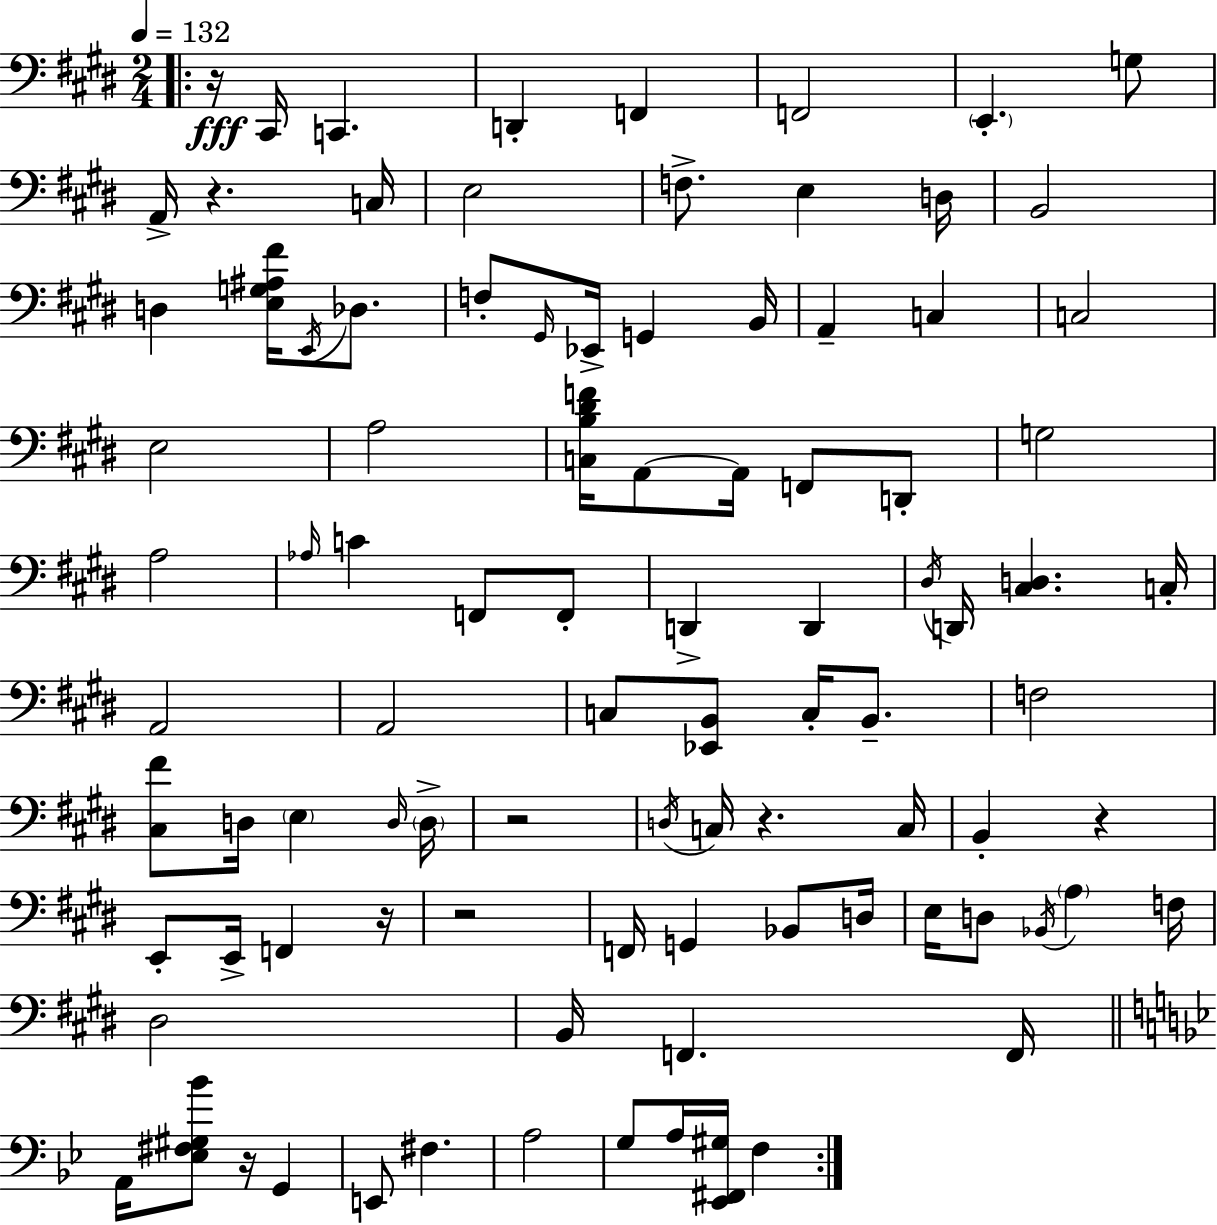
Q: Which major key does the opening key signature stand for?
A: E major